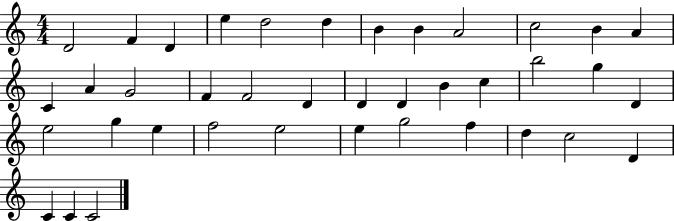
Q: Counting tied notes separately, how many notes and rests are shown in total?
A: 39